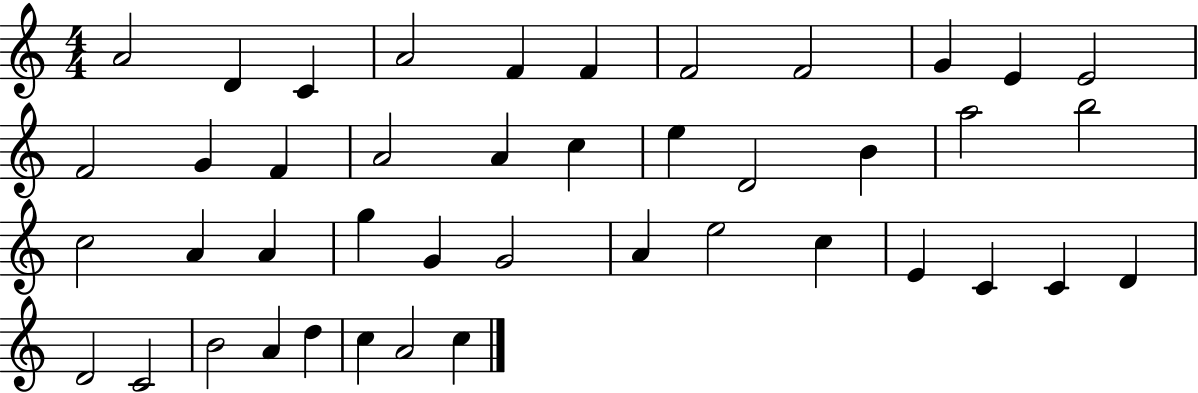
{
  \clef treble
  \numericTimeSignature
  \time 4/4
  \key c \major
  a'2 d'4 c'4 | a'2 f'4 f'4 | f'2 f'2 | g'4 e'4 e'2 | \break f'2 g'4 f'4 | a'2 a'4 c''4 | e''4 d'2 b'4 | a''2 b''2 | \break c''2 a'4 a'4 | g''4 g'4 g'2 | a'4 e''2 c''4 | e'4 c'4 c'4 d'4 | \break d'2 c'2 | b'2 a'4 d''4 | c''4 a'2 c''4 | \bar "|."
}